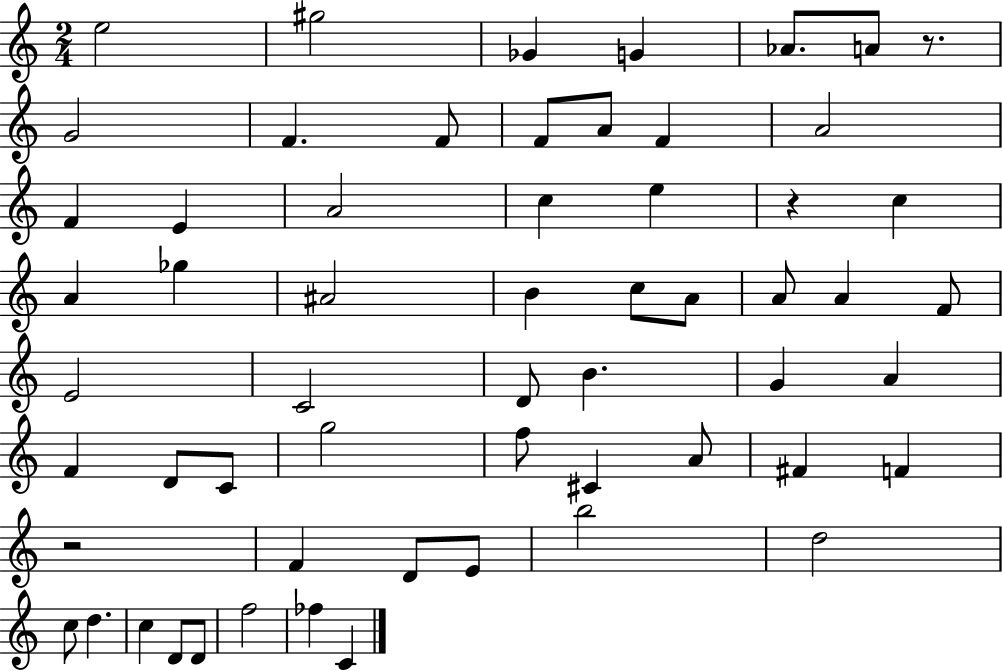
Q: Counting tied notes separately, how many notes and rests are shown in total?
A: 59